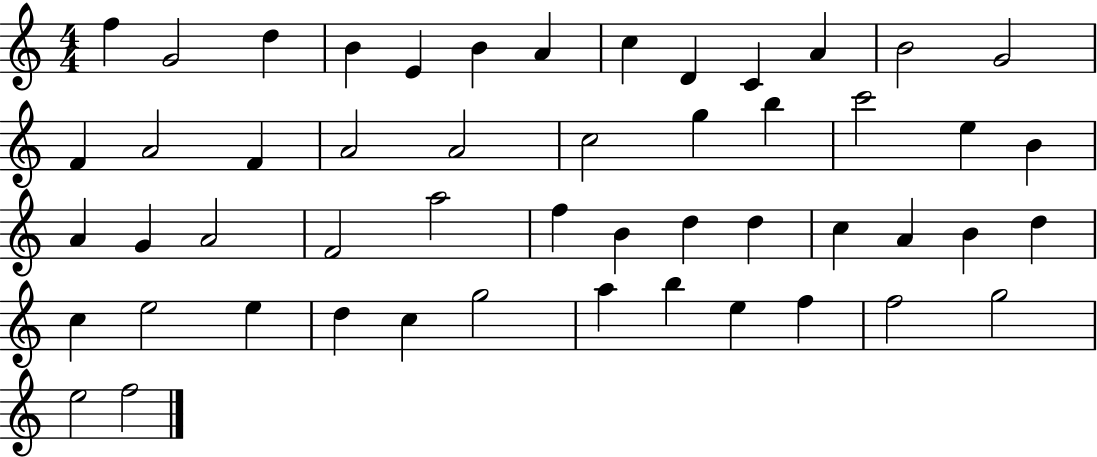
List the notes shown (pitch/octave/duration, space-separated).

F5/q G4/h D5/q B4/q E4/q B4/q A4/q C5/q D4/q C4/q A4/q B4/h G4/h F4/q A4/h F4/q A4/h A4/h C5/h G5/q B5/q C6/h E5/q B4/q A4/q G4/q A4/h F4/h A5/h F5/q B4/q D5/q D5/q C5/q A4/q B4/q D5/q C5/q E5/h E5/q D5/q C5/q G5/h A5/q B5/q E5/q F5/q F5/h G5/h E5/h F5/h